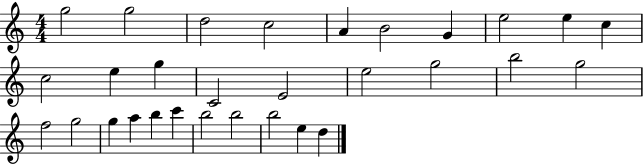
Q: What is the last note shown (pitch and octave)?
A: D5